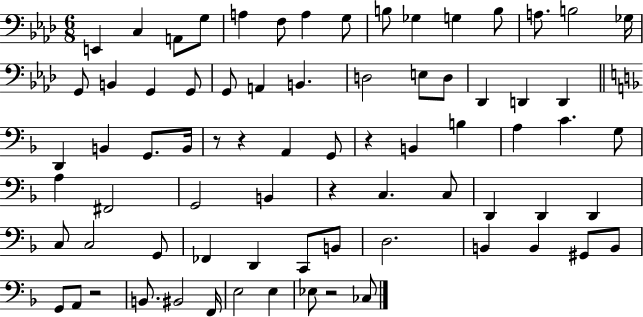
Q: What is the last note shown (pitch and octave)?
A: Cb3